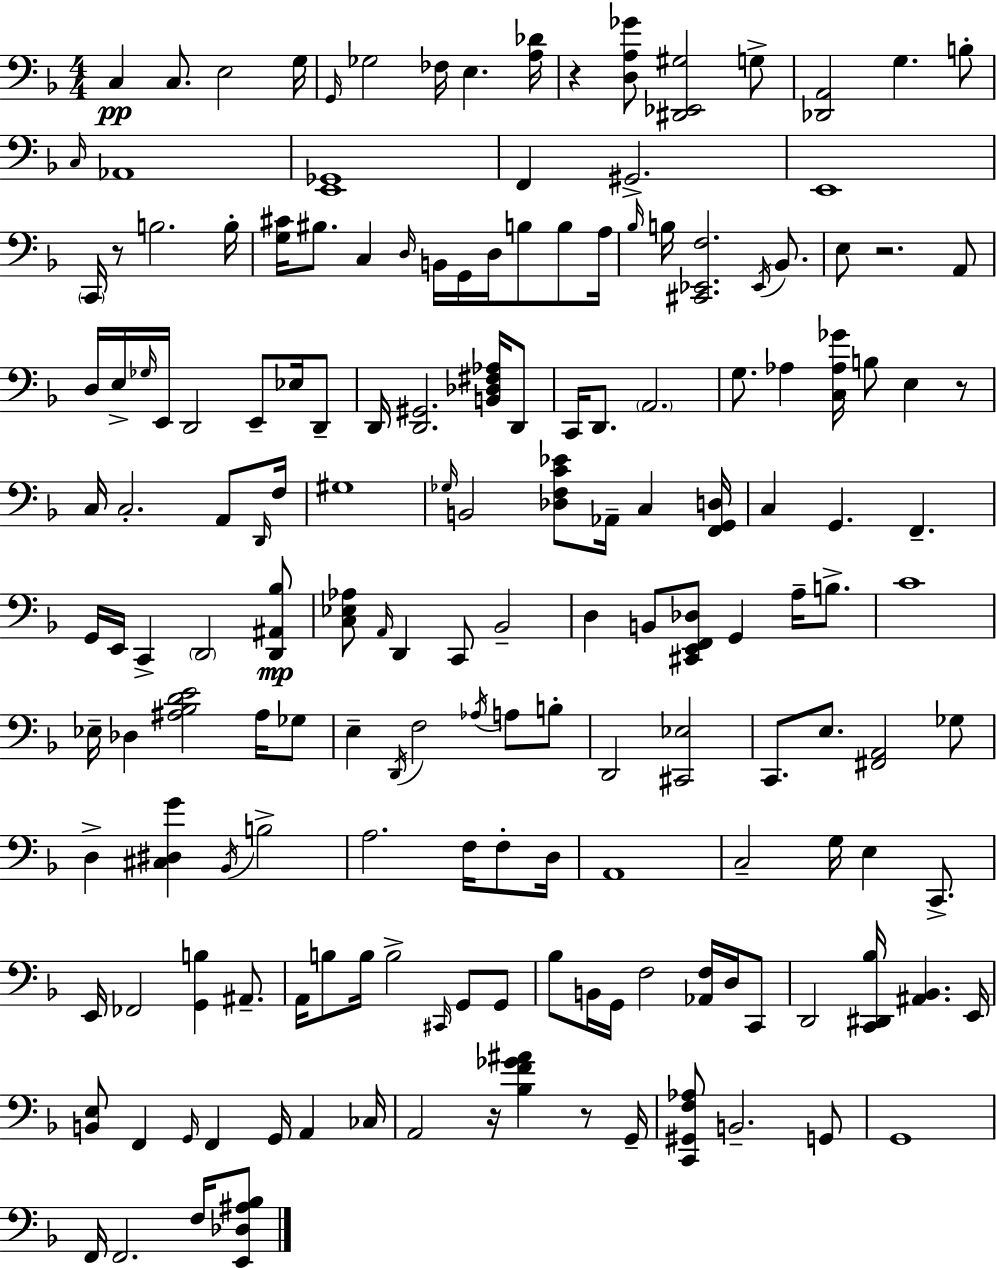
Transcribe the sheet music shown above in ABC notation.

X:1
T:
M:4/4
L:1/8
K:Dm clef=bass
!pp!C,2 C,3/2 E,4 G,/2 | {G,,/2} _G,4 _F,/2 E,3 [A,_D]/2 | z2 [D,A,_G] [^D,,_E,,^G,]4 !accent!=G, | [_D,,A,,]4 G,3 .=B, |
{C,/2} _A,,8 | [E,,_G,,]8 | F,,2 !accent!^G,,6 | E,,8 |
C,,/2 z =B,6 .=B,/2 | [G,^C]/2 ^B,3/2 =C,2 {D,/2} =B,,/2 G,,/2 D,/2 =B, =B, A,/2 | {B,/2} =B,/2 [^C,,_E,,F,]6 {/_E,,/2} _B,,3/2 | E, z6 A,, |
D,/2 !accent!E,/2 {_G,/2} E,,/2 D,,4 !tenuto!E,, _E,/2 !tenuto!D,, | D,,/2 [D,,^G,,]6 [=B,,_D,^F,_A,]/2 =D,, | C,,/2 D,,3/2 A,,6 | G,3/2 _A,2 [C,_A,_G]/2 =B, E,2 z |
C,/2 .C,6 A,, {D,,/2} F,/2 | ^G,8 | {_G,/2} =B,,4 [_D,F,C_E] !tenuto!_A,,/2 C,2 [F,,=G,,=D,]/2 | C,2 G,,3 !tenuto!F,,3 |
G,,/2 E,,/2 !accent!C,,2 D,,4 !mp![D,,^A,,B,] | [C,_E,_A,] {=A,,/2} D,,2 C,, !tenuto!B,,4 | D,2 =B,, [^C,,E,,F,,_D,] G,,2 !tenuto!A,/2 !accent!=B,3/2 | C8 |
!tenuto!_E,/2 _D,2 [^A,B,=D=E]4 ^A,/2 _G, | !tenuto!E,2 {/D,,/2} F,4 {/_A,/2} =A, .=B, | D,,4 [^C,,_E,]4 | C,,3/2 E,3/2 [^F,,A,,]4 _G, |
!accent!D,2 [^C,^D,G]2 {/B,,/2} !accent!=B,4 | A,6 F,/2 .F, D,/2 | A,,8 | !tenuto!C,4 G,/2 E,2 !accent!C,,3/2 |
E,,/2 _F,,4 [G,,=B,]2 !tenuto!^A,,3/2 | A,,/2 =B, =B,/2 !accent!=B,4 {^C,,/2} G,, G,, | B, =B,,/2 G,,/2 F,4 [_A,,F,]/2 D,/2 C,, | D,,4 [C,,^D,,B,]/2 [^A,,B,,]3 E,,/2 |
[=B,,E,] F,,2 {G,,/2} F,,2 G,,/2 A,,2 _C,/2 | A,,4 z/2 [B,F_G^A]2 z !tenuto!=G,,/2 | [C,,^G,,F,_A,] !tenuto!=B,,6 =G,, | G,,8 |
F,,/2 F,,6 F,/2 [E,,_D,^A,B,] |]